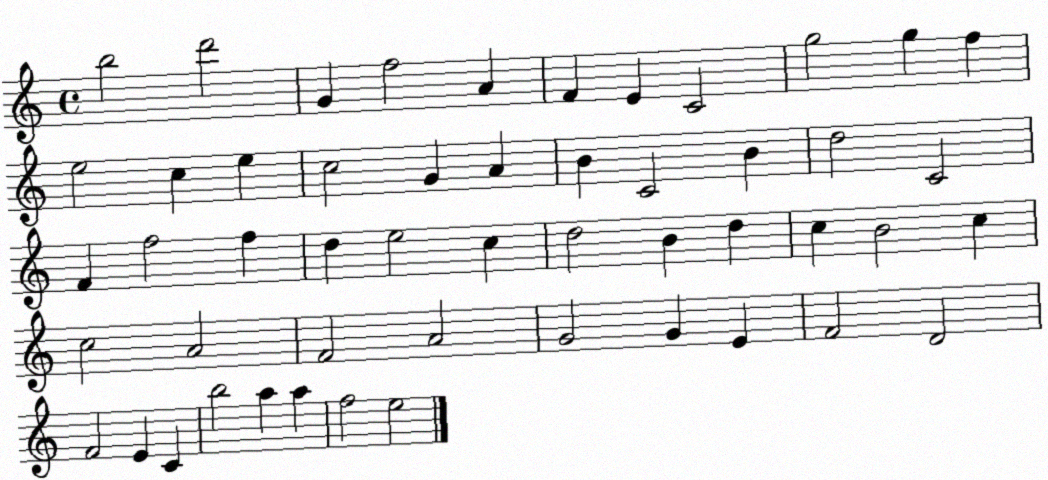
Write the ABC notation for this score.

X:1
T:
M:C
L:1/8
K:C
b4 d'4 | G2 f4 A2 | F2 E2 C4 | g4 g2 f2 |
e4 c2 e2 | c4 G2 A2 | B2 C4 B2 | d4 C4 |
F2 f4 f2 | d2 e4 c2 | d4 B2 d2 | c2 B4 c2 |
c4 A4 | F4 A4 | G4 G2 E2 | F4 D4 |
F4 E2 C2 | b4 a2 a2 | f4 e4 |]